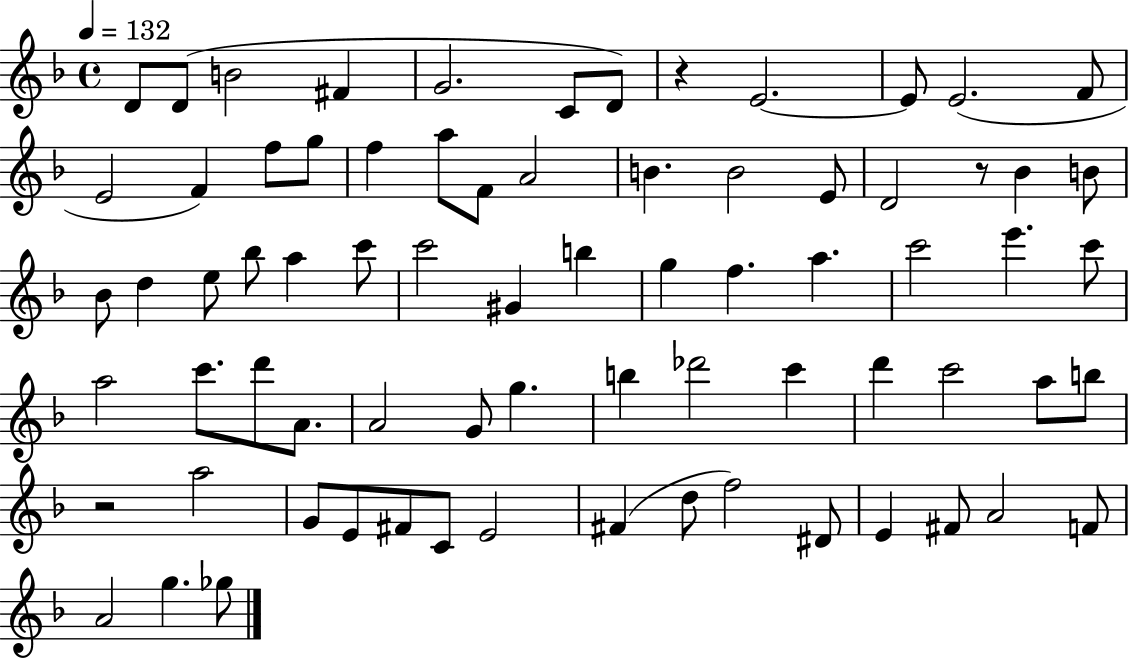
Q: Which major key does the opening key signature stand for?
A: F major